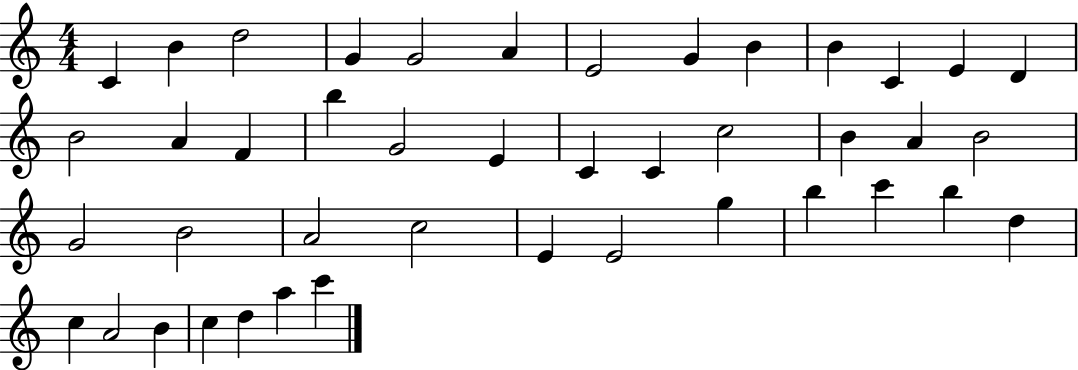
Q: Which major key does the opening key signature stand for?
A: C major